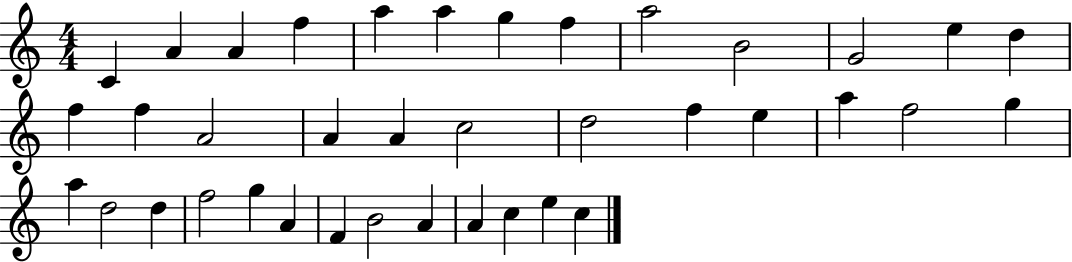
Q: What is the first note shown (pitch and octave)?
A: C4